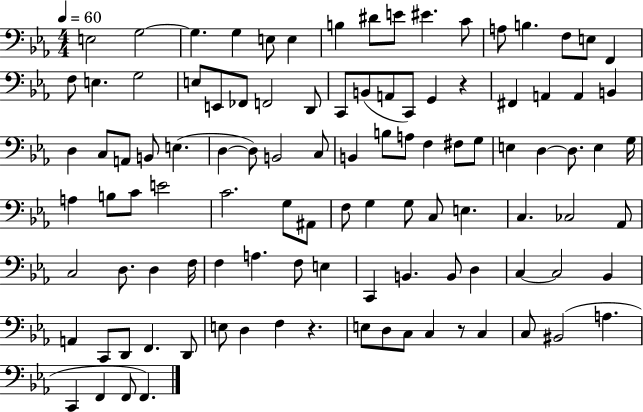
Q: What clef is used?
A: bass